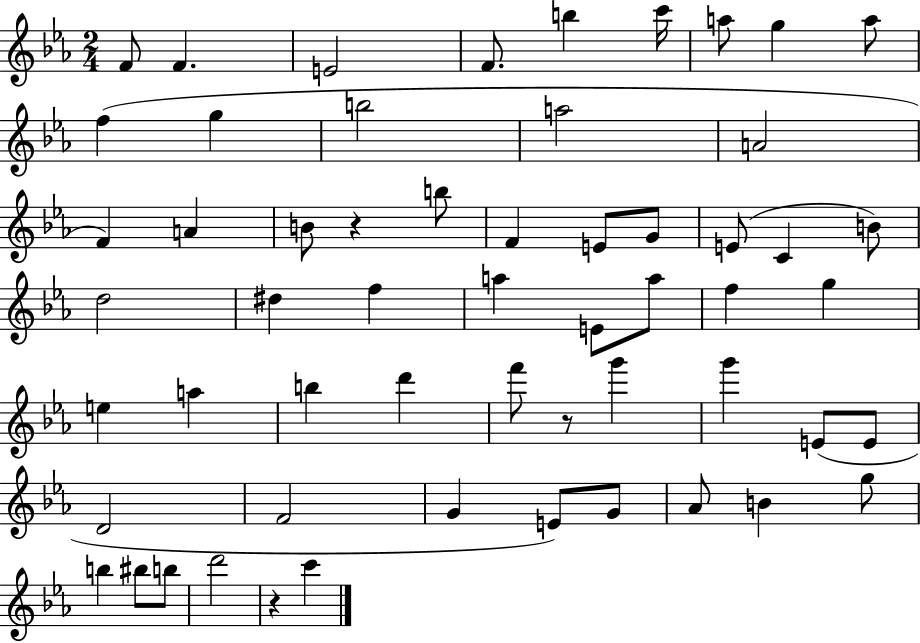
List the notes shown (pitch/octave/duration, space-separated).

F4/e F4/q. E4/h F4/e. B5/q C6/s A5/e G5/q A5/e F5/q G5/q B5/h A5/h A4/h F4/q A4/q B4/e R/q B5/e F4/q E4/e G4/e E4/e C4/q B4/e D5/h D#5/q F5/q A5/q E4/e A5/e F5/q G5/q E5/q A5/q B5/q D6/q F6/e R/e G6/q G6/q E4/e E4/e D4/h F4/h G4/q E4/e G4/e Ab4/e B4/q G5/e B5/q B#5/e B5/e D6/h R/q C6/q